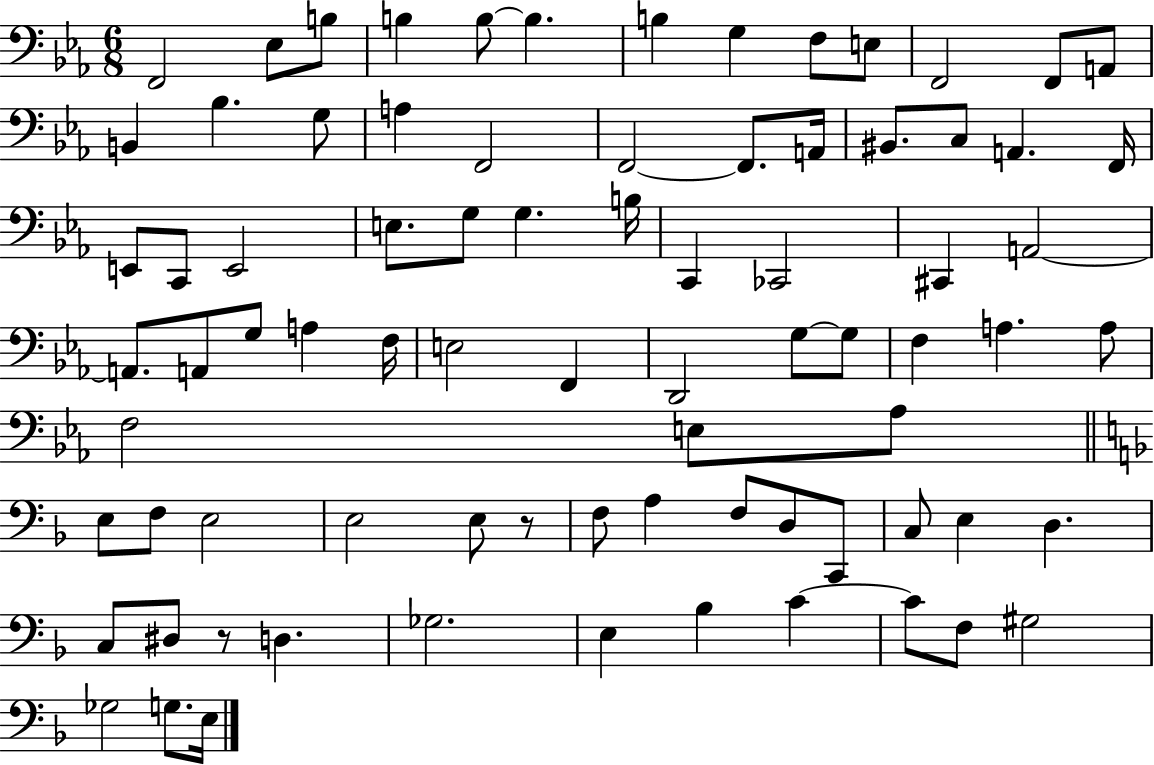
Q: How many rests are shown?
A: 2